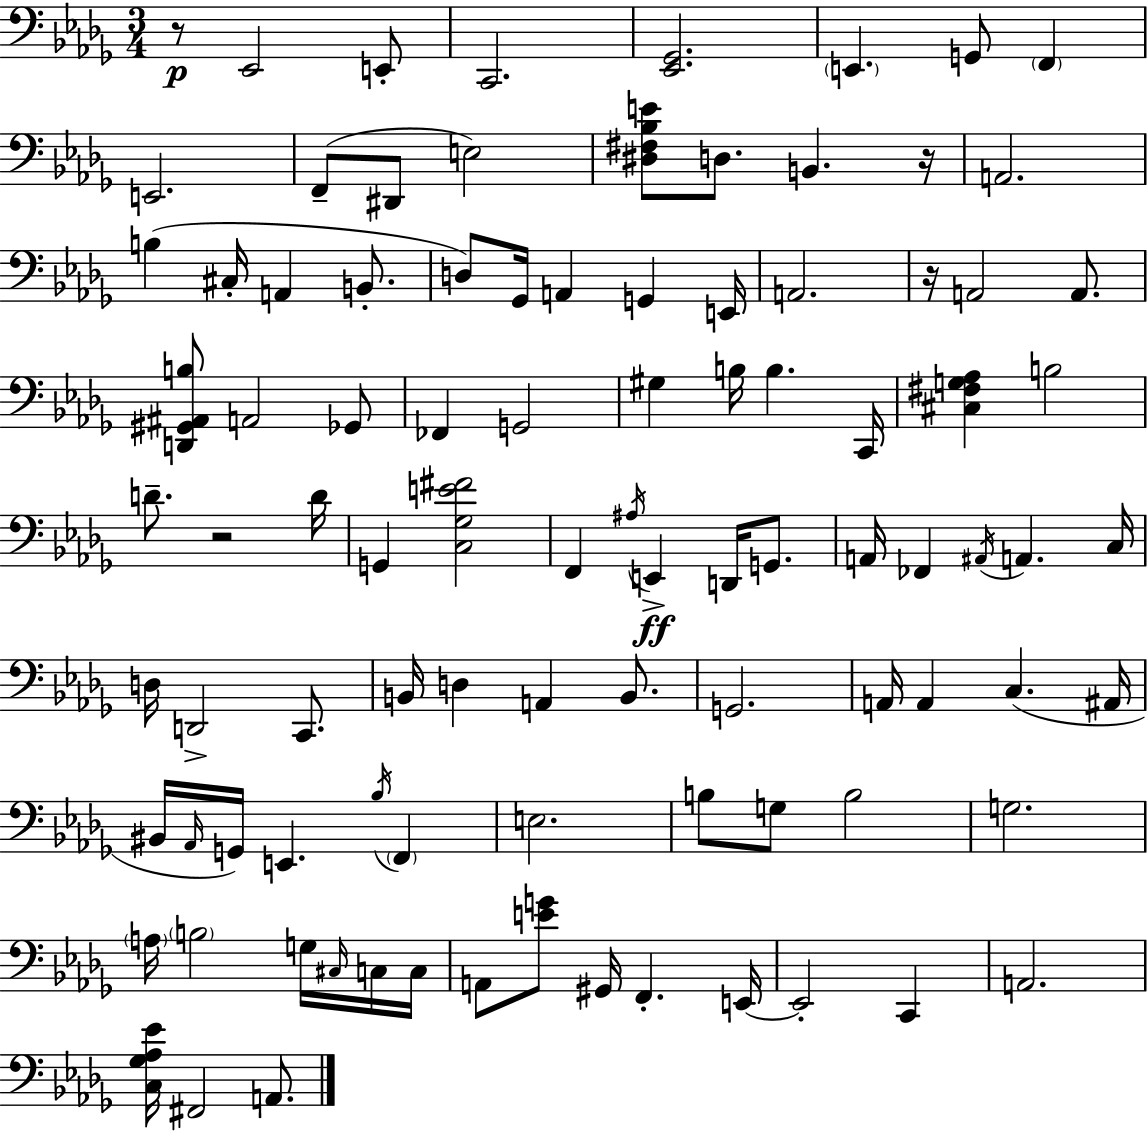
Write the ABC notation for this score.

X:1
T:
M:3/4
L:1/8
K:Bbm clef=bass
!p!z E,,4 .=E,, | C,,6 | [E,,G,,]6 | =E,,3 =G,, F,,2 |
=E,,6 | (!tenuto!F,, ^D,, =E,4) | [^D,^F,B,=E] =D,3/2 =B,,3 z/2 | =A,,6 |
(=B,2 .^C,/2 =A,,2 .=B,,3/2 | =D,) G,,/2 =A,,2 =G,,2 =E,,/2 | =A,,6 | z/2 =A,,4 =A,,3/2 |
[=D,,^G,,^A,,=B,] =A,,4 _G,, | _F,,2 =G,,4 | ^G,2 =B,/2 =B,3 C,,/2 | [^C,^F,=G,A,]2 =B,4 |
!tenuto!=D3/2 z4 =D/2 | =G,,2 [C,_G,=E^F]4 | F,,2 {/^A,/2} !ff!!accent!=E,,2 =D,,/2 =G,,3/2 | =A,,/2 _F,,2 {/^A,,/2} =A,,3 C,/2 |
=D,/2 !accent!=D,,4 C,,3/2 | =B,,/2 =D,2 =A,,2 =B,,3/2 | =G,,6 | =A,,/2 =A,,2 (C,3 ^A,,/2 |
^B,,/2 {A,,/2} =G,,/2) =E,,3 {/_B,/2} F,,2 | =E,6 | =B, =G, =B,4 | =G,6 |
=A,/2 =B,4 =G,/2 {^C,/2} =C,/2 =C,/2 | =A,, [=E=G] ^G,,/2 .F,,3 =E,,/2- | .=E,,4 C,,2 | =A,,6 |
[C,G,A,E]/2 ^F,,4 =A,,3/2 |]